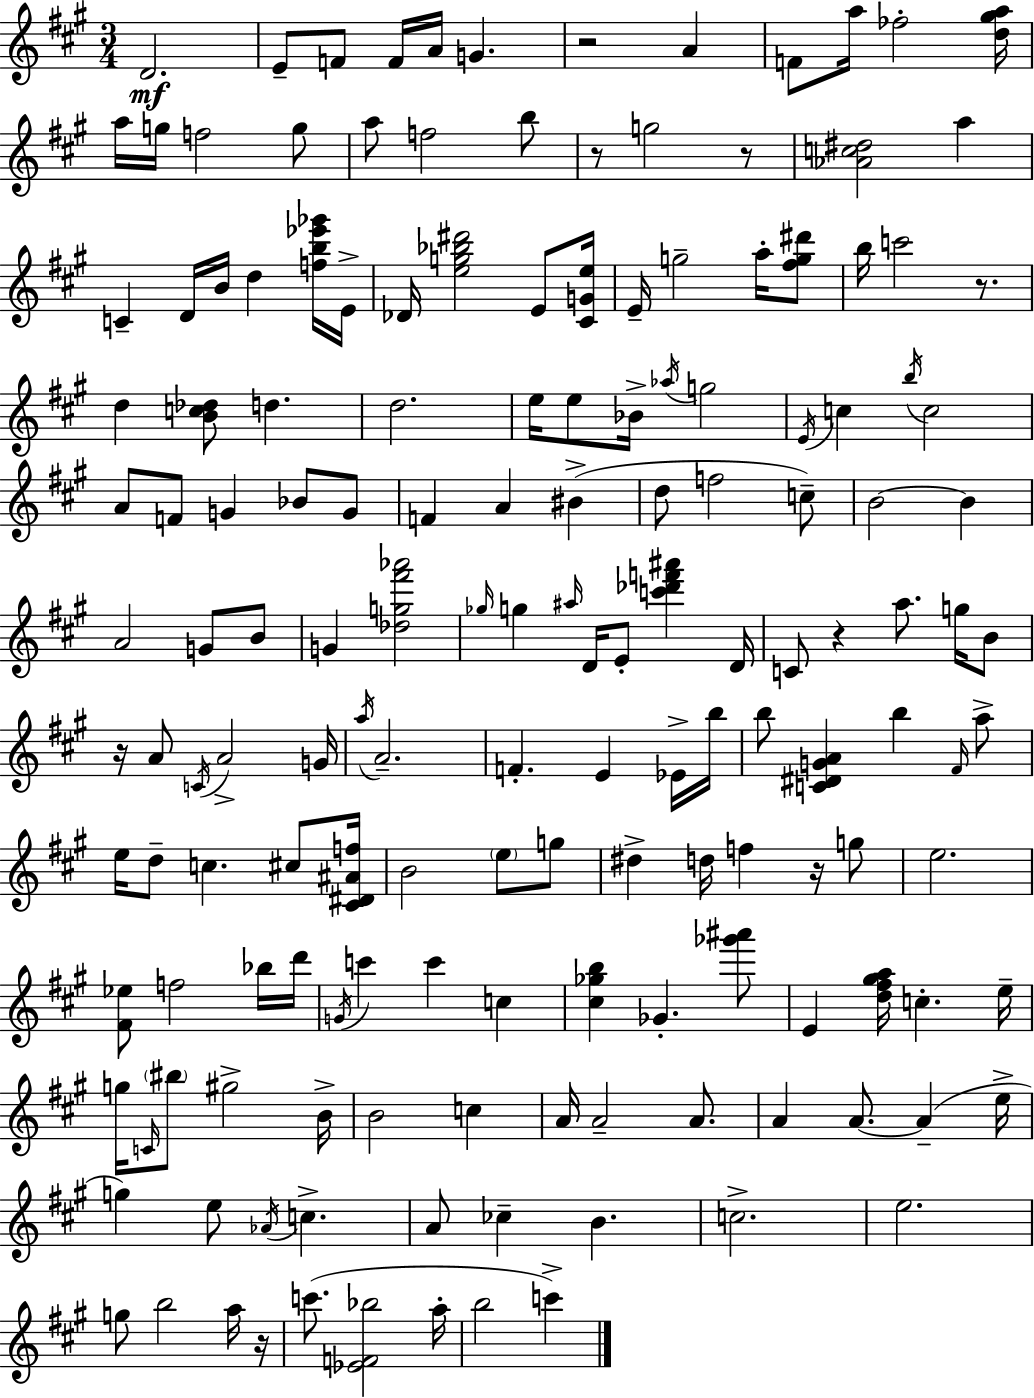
{
  \clef treble
  \numericTimeSignature
  \time 3/4
  \key a \major
  d'2.\mf | e'8-- f'8 f'16 a'16 g'4. | r2 a'4 | f'8 a''16 fes''2-. <d'' gis'' a''>16 | \break a''16 g''16 f''2 g''8 | a''8 f''2 b''8 | r8 g''2 r8 | <aes' c'' dis''>2 a''4 | \break c'4-- d'16 b'16 d''4 <f'' b'' ees''' ges'''>16 e'16-> | des'16 <e'' g'' bes'' dis'''>2 e'8 <cis' g' e''>16 | e'16-- g''2-- a''16-. <fis'' g'' dis'''>8 | b''16 c'''2 r8. | \break d''4 <b' c'' des''>8 d''4. | d''2. | e''16 e''8 bes'16-> \acciaccatura { aes''16 } g''2 | \acciaccatura { e'16 } c''4 \acciaccatura { b''16 } c''2 | \break a'8 f'8 g'4 bes'8 g'8 | f'4 a'4 bis'4->( | d''8 f''2 c''8--) | b'2~ b'4 | \break a'2 g'8 b'8 | g'4 <des'' g'' fis''' aes'''>2 | \grace { ges''16 } g''4 \grace { ais''16 } d'16 e'8-. <c''' des''' f''' ais'''>4 d'16 | c'8 r4 a''8. g''16 b'8 | \break r16 a'8 \acciaccatura { c'16 } a'2-> g'16 | \acciaccatura { a''16 } a'2.-- | f'4.-. e'4 ees'16-> b''16 | b''8 <c' dis' g' a'>4 b''4 \grace { fis'16 } a''8-> | \break e''16 d''8-- c''4. cis''8 <cis' dis' ais' f''>16 | b'2 \parenthesize e''8 g''8 | dis''4-> d''16 f''4 r16 g''8 | e''2. | \break <fis' ees''>8 f''2 bes''16 d'''16 | \acciaccatura { g'16 } c'''4 c'''4 c''4 | <cis'' ges'' b''>4 ges'4.-. <ges''' ais'''>8 | e'4 <d'' fis'' gis'' a''>16 c''4.-. e''16-- | \break g''16 \grace { c'16 } \parenthesize bis''8 gis''2-> b'16-> | b'2 c''4 | a'16 a'2-- a'8. | a'4 a'8.~ a'4--( e''16-> | \break g''4) e''8 \acciaccatura { aes'16 } c''4.-> | a'8 ces''4-- b'4. | c''2.-> | e''2. | \break g''8 b''2 a''16 r16 | c'''8.( <ees' f' bes''>2 a''16-. | b''2 c'''4->) | \bar "|."
}